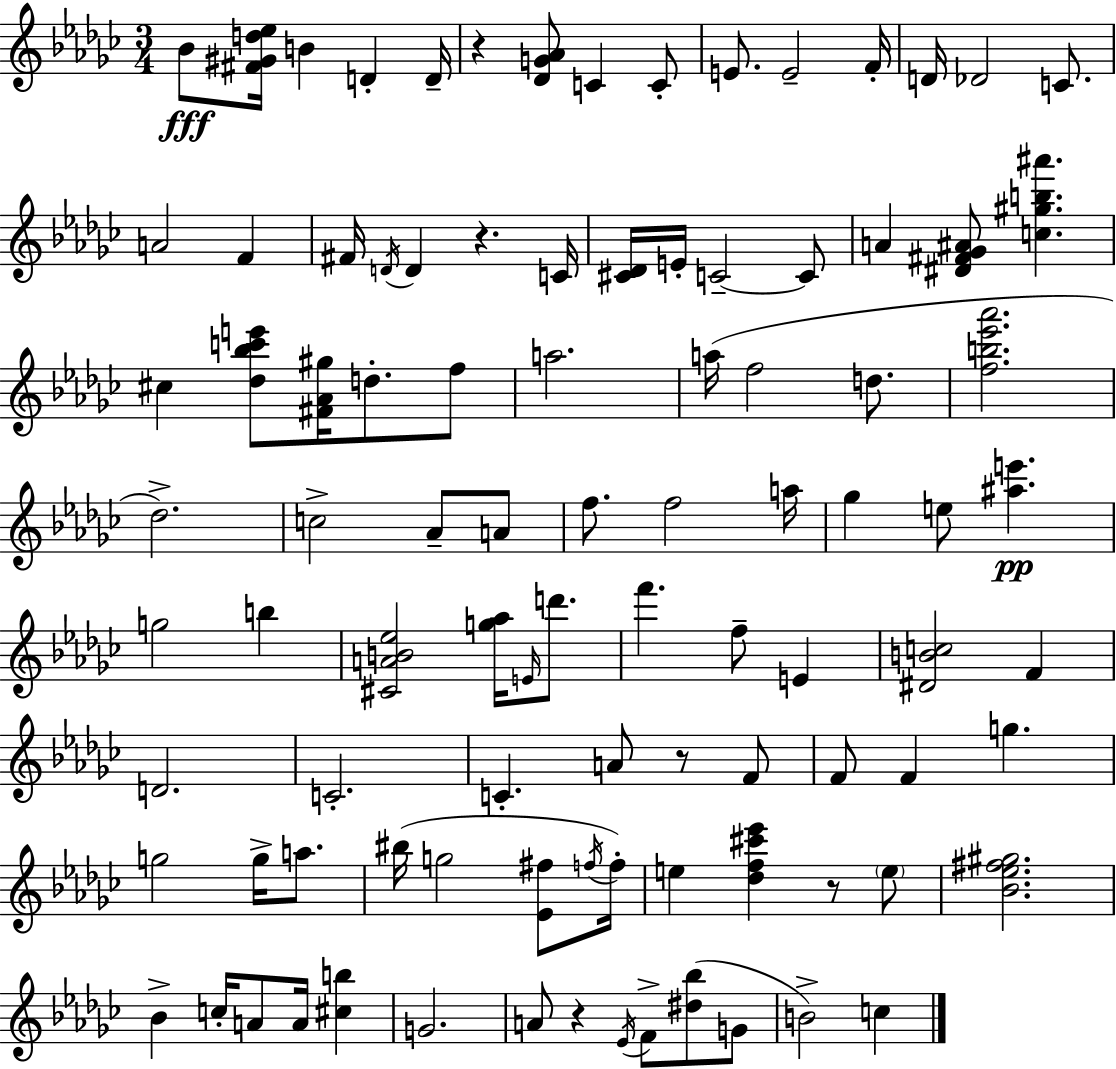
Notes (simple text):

Bb4/e [F#4,G#4,D5,Eb5]/s B4/q D4/q D4/s R/q [Db4,G4,Ab4]/e C4/q C4/e E4/e. E4/h F4/s D4/s Db4/h C4/e. A4/h F4/q F#4/s {D4/s} D4/q R/q. C4/s [C#4,Db4]/s E4/s C4/h C4/e A4/q [D#4,F#4,Gb4,A#4]/e [C5,G#5,B5,A#6]/q. C#5/q [Db5,Bb5,C6,E6]/e [F#4,Ab4,G#5]/s D5/e. F5/e A5/h. A5/s F5/h D5/e. [F5,B5,Eb6,Ab6]/h. Db5/h. C5/h Ab4/e A4/e F5/e. F5/h A5/s Gb5/q E5/e [A#5,E6]/q. G5/h B5/q [C#4,A4,B4,Eb5]/h [G5,Ab5]/s {E4/s} D6/e. F6/q. F5/e E4/q [D#4,B4,C5]/h F4/q D4/h. C4/h. C4/q. A4/e R/e F4/e F4/e F4/q G5/q. G5/h G5/s A5/e. B#5/s G5/h [Eb4,F#5]/e {F5/s} F5/s E5/q [Db5,F5,C#6,Eb6]/q R/e E5/e [Bb4,Eb5,F#5,G#5]/h. Bb4/q C5/s A4/e A4/s [C#5,B5]/q G4/h. A4/e R/q {Eb4/s} F4/e [D#5,Bb5]/e G4/e B4/h C5/q